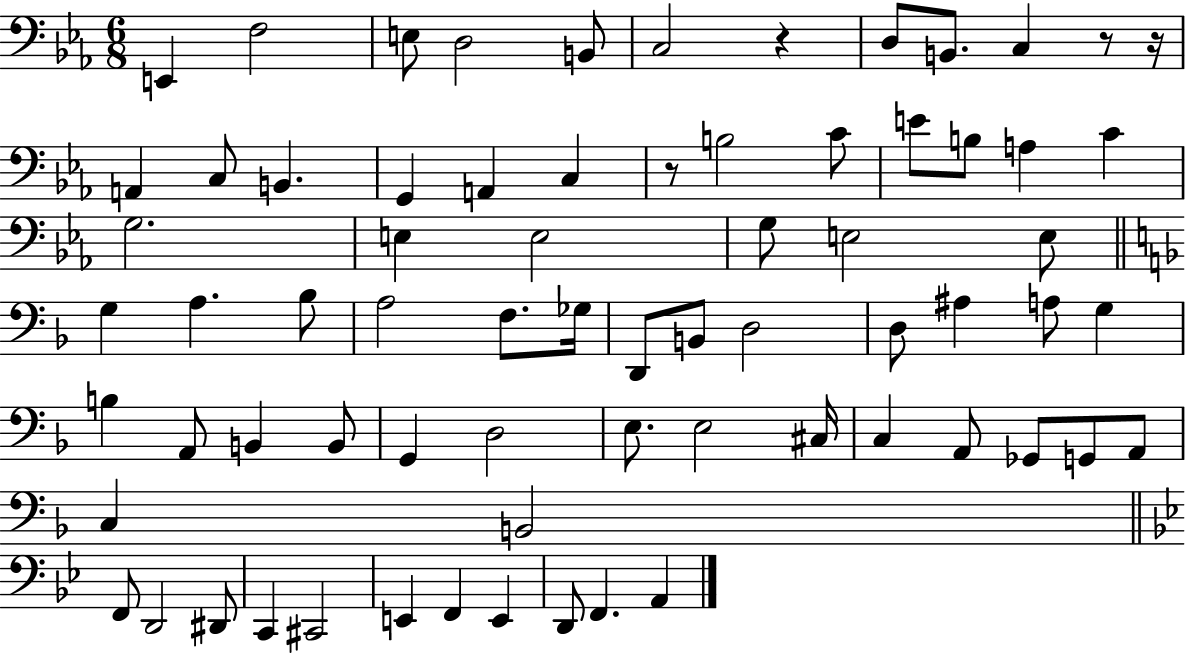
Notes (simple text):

E2/q F3/h E3/e D3/h B2/e C3/h R/q D3/e B2/e. C3/q R/e R/s A2/q C3/e B2/q. G2/q A2/q C3/q R/e B3/h C4/e E4/e B3/e A3/q C4/q G3/h. E3/q E3/h G3/e E3/h E3/e G3/q A3/q. Bb3/e A3/h F3/e. Gb3/s D2/e B2/e D3/h D3/e A#3/q A3/e G3/q B3/q A2/e B2/q B2/e G2/q D3/h E3/e. E3/h C#3/s C3/q A2/e Gb2/e G2/e A2/e C3/q B2/h F2/e D2/h D#2/e C2/q C#2/h E2/q F2/q E2/q D2/e F2/q. A2/q